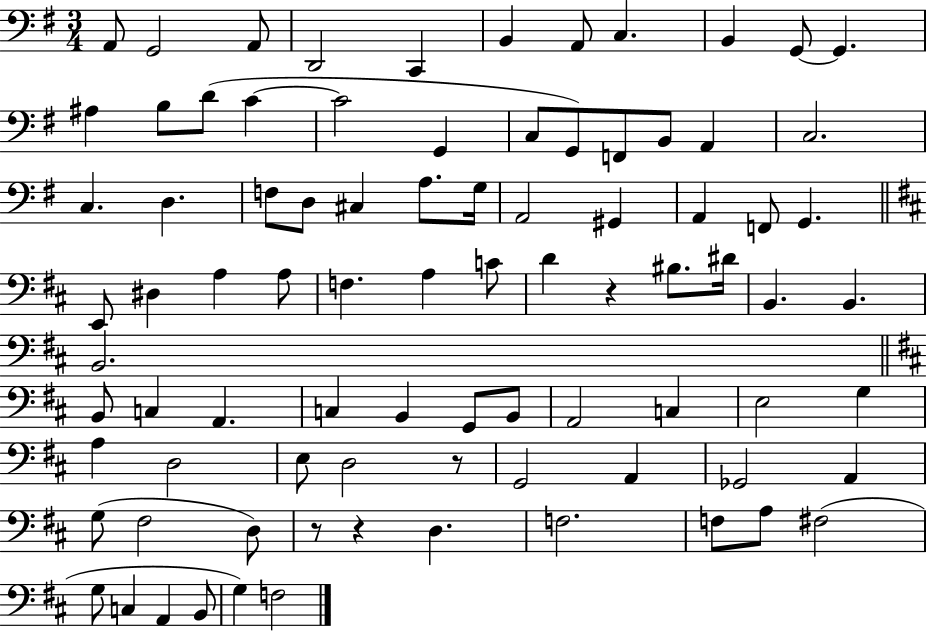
X:1
T:
M:3/4
L:1/8
K:G clef=bass
A,, G,,4 A,, | D,,4 C,,2 | B,,2 A,, C,3 | B,,2 G,,- G,,3 |
^A,2 B, (D C2- | C4 G,,2 | C, G,,) =F,, B,, A,,2 | C,6 |
C,3 D,3 | =F, D, ^C,2 A,3/2 G,/2 | A,,4 ^G,,2 | A,,2 =F,, G,,3 ||
K:D clef=bass
E,, ^D,2 A,2 A, | =F,3 A,2 =C | D2 z2 ^B,3/2 ^D/2 | B,,3 B,,3 |
B,,6 ||
K:D clef=bass
B,, =C,2 A,,3 | =C,2 B,,2 G,, B,, | A,,4 =C,2 | E,4 G,2 |
A,2 D,4 | E, D,4 z | G,,4 A,,2 | _G,,4 A,,2 |
(G, F,4 D,) | z z2 D,3 | =F,6 | =F, A, (^F,4 |
G, =C,2 A,,2 B,, | G,2) =F,4 |]